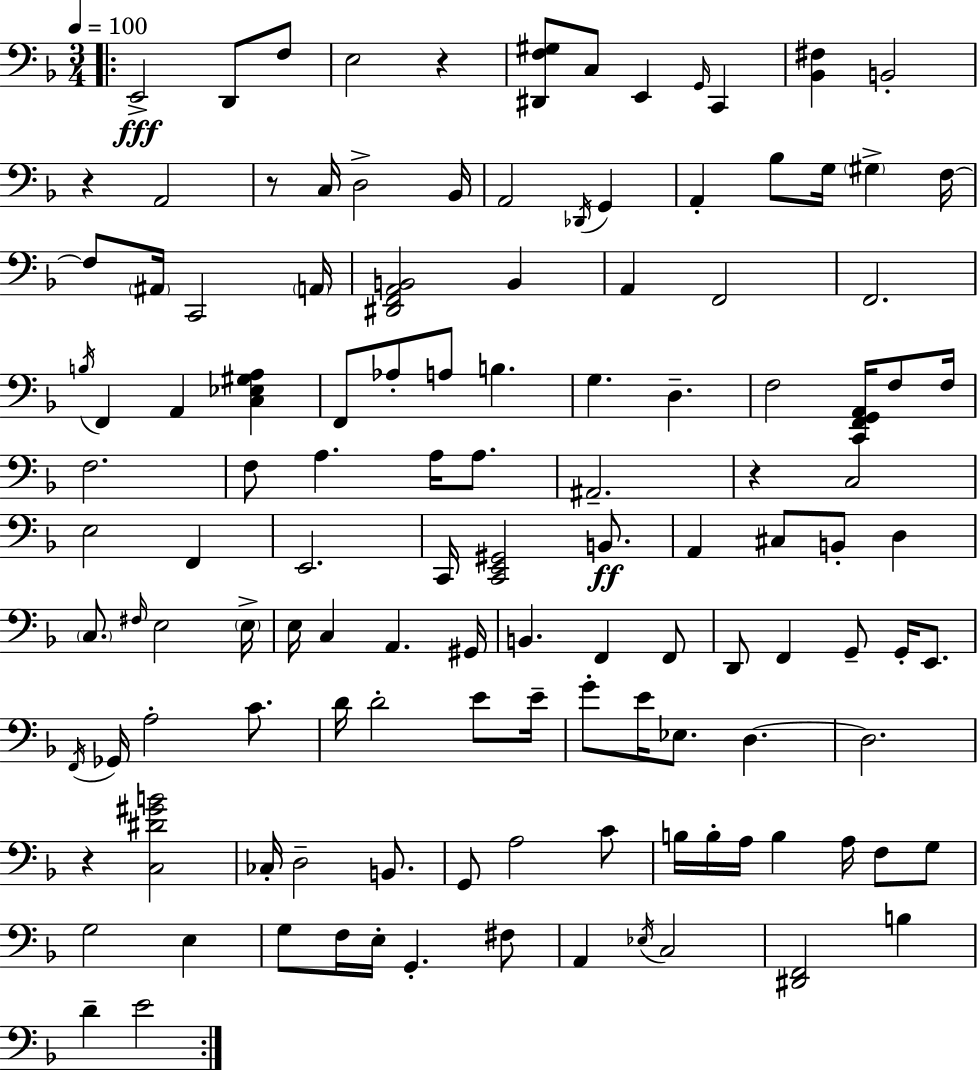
{
  \clef bass
  \numericTimeSignature
  \time 3/4
  \key d \minor
  \tempo 4 = 100
  \repeat volta 2 { \bar ".|:" e,2->\fff d,8 f8 | e2 r4 | <dis, f gis>8 c8 e,4 \grace { g,16 } c,4 | <bes, fis>4 b,2-. | \break r4 a,2 | r8 c16 d2-> bes,16 | a,2 \acciaccatura { des,16 } g,4 | a,4-. bes8 g16 \parenthesize gis4-> f16~ | \break f8 \parenthesize ais,16 c,2 \parenthesize a,16 | <dis, f, a, b,>2 b,4 | a,4 f,2 | f,2. | \break \acciaccatura { b16 } f,4 a,4 <c ees gis a>4 | f,8 aes8-. a8 b4. | g4. d4.-- | f2 <c, f, g, a,>16 f8 f16 | \break f2. | f8 a4. a16 a8. | ais,2.-- | r4 c2 | \break e2 f,4 | e,2. | c,16 <c, e, gis,>2 b,8.\ff | a,4 cis8 b,8-. d4 | \break \parenthesize c8. \grace { fis16 } e2 \parenthesize e16-> | e16 c4 a,4. gis,16 | b,4. f,4 f,8 | d,8 f,4 g,8-- g,16-. e,8. | \break \acciaccatura { f,16 } ges,16 a2-. c'8. | d'16 d'2-. e'8 e'16-- | g'8-. e'16 ees8. d4.~ | d2. | \break r4 <c dis' gis' b'>2 | ces16-. d2-- b,8. | g,8 a2 c'8 | b16 b16-. a16 b4 a16 f8 g8 | \break g2 e4 | g8 f16 e16-. g,4.-. fis8 | a,4 \acciaccatura { ees16 } c2 | <dis, f,>2 b4 | \break d'4-- e'2 | }
}